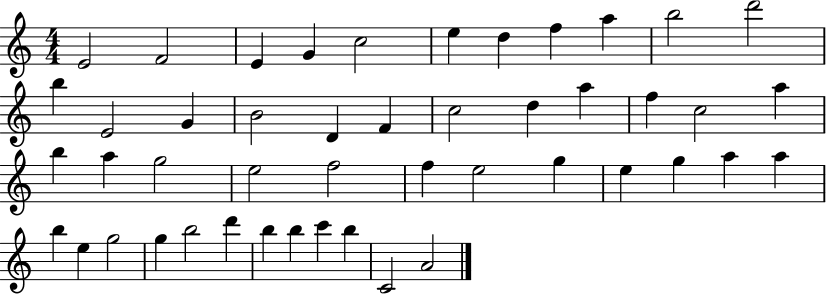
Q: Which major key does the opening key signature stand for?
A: C major